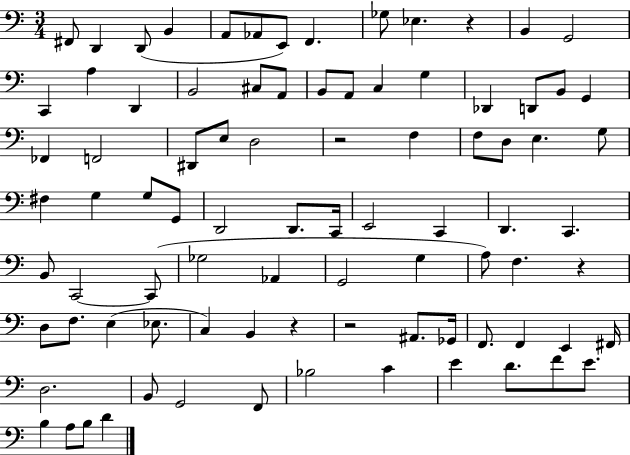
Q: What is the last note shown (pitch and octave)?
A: D4